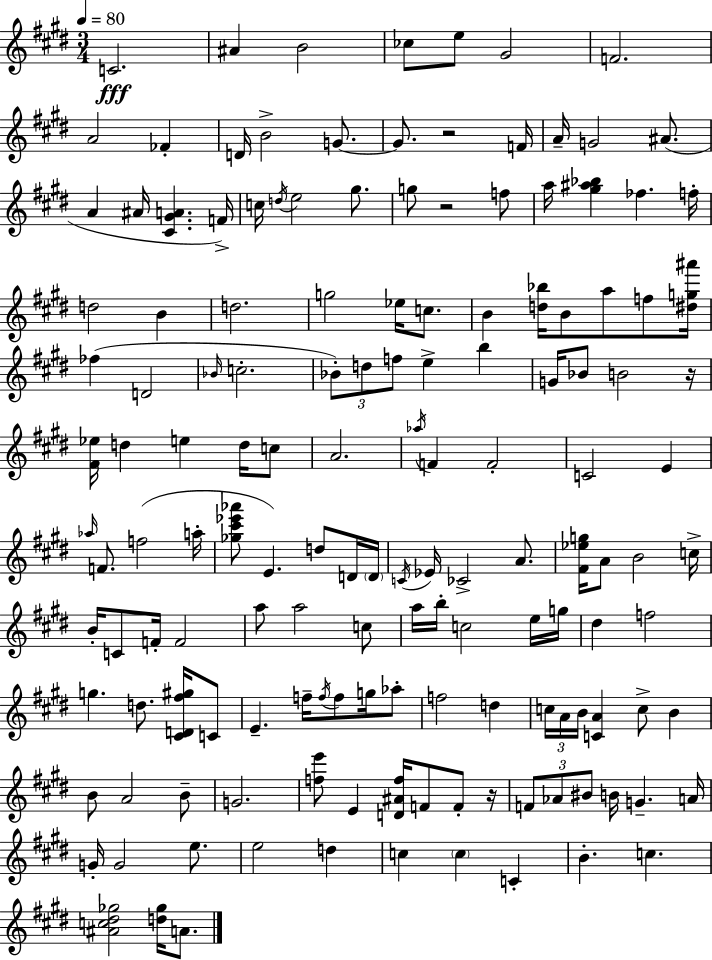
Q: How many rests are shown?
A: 4